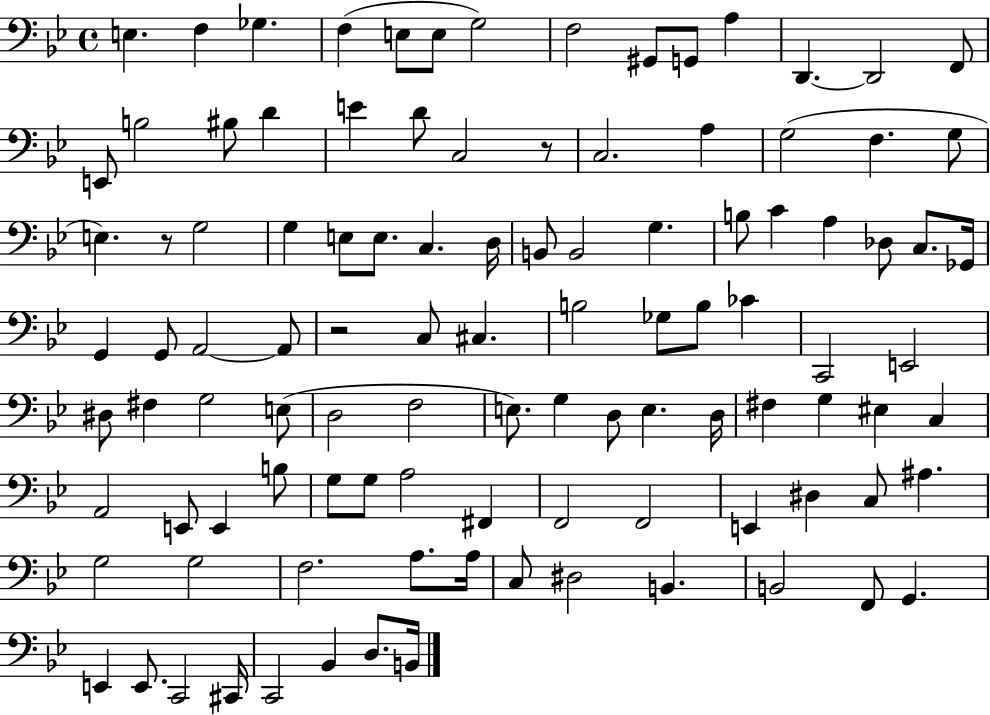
{
  \clef bass
  \time 4/4
  \defaultTimeSignature
  \key bes \major
  e4. f4 ges4. | f4( e8 e8 g2) | f2 gis,8 g,8 a4 | d,4.~ d,2 f,8 | \break e,8 b2 bis8 d'4 | e'4 d'8 c2 r8 | c2. a4 | g2( f4. g8 | \break e4.) r8 g2 | g4 e8 e8. c4. d16 | b,8 b,2 g4. | b8 c'4 a4 des8 c8. ges,16 | \break g,4 g,8 a,2~ a,8 | r2 c8 cis4. | b2 ges8 b8 ces'4 | c,2 e,2 | \break dis8 fis4 g2 e8( | d2 f2 | e8.) g4 d8 e4. d16 | fis4 g4 eis4 c4 | \break a,2 e,8 e,4 b8 | g8 g8 a2 fis,4 | f,2 f,2 | e,4 dis4 c8 ais4. | \break g2 g2 | f2. a8. a16 | c8 dis2 b,4. | b,2 f,8 g,4. | \break e,4 e,8. c,2 cis,16 | c,2 bes,4 d8. b,16 | \bar "|."
}